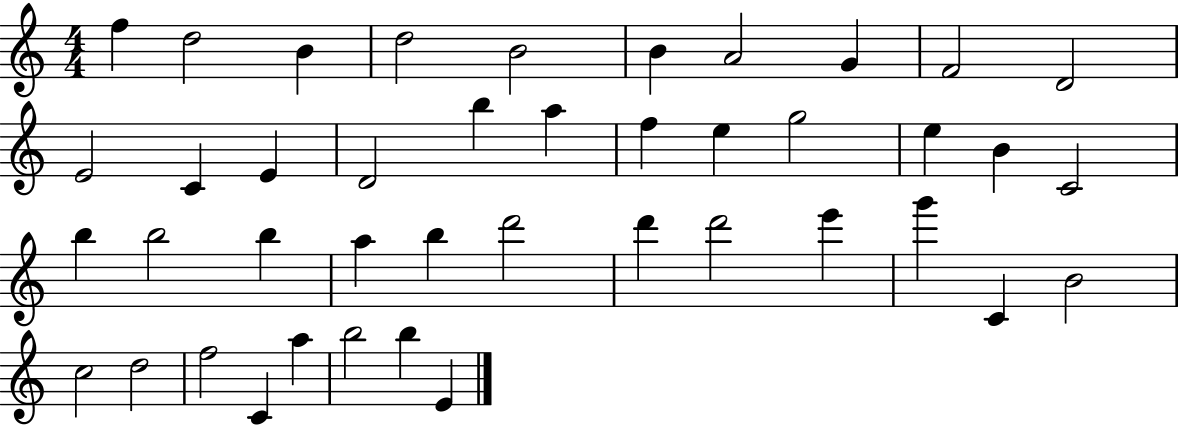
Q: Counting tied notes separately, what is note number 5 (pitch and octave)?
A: B4